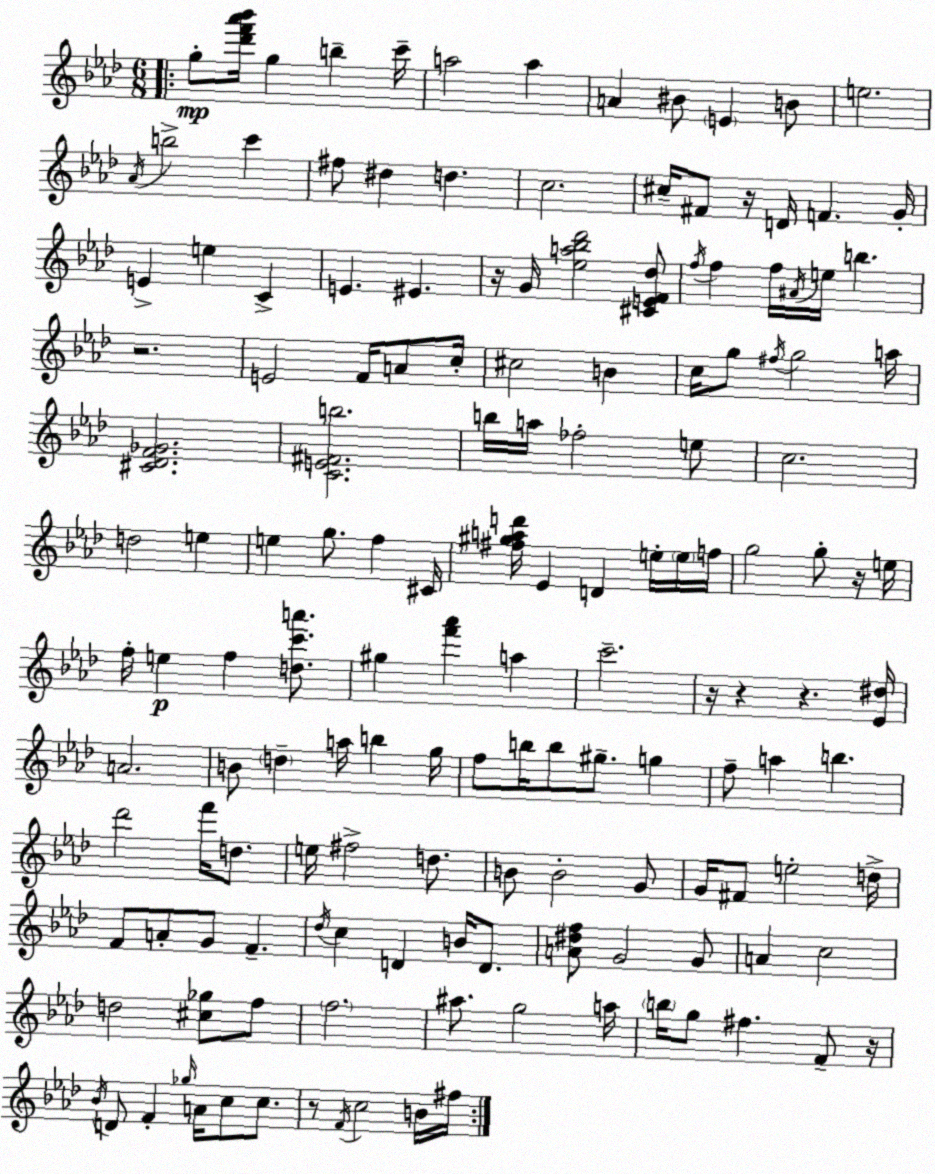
X:1
T:
M:6/8
L:1/8
K:Ab
|: !mp!.g [d'f'a'b']/2 g2 !tenuto!=b2 !tenuto!c'/2 | =a4 =a2 | =A2 ^B =E2 =B | =e6 |
{/A/2} !accent!=b4 c'2 | ^f ^d2 =d3 | c6 | !tenuto!^c/2 ^F z/2 =D/2 =F3 .G/2 |
!accent!=E2 =e2 !accent!C2 | =E3 ^E3 | z/2 G/2 [e=abd']4 [^C=EFd] | {/f/2} f2 f/2 {/^A/2} =e/2 =b3 |
z6 | =E4 F/2 =A .c/2 | ^c4 =B2 | c/2 g {/^f/2} g4 =a/2 |
[^CDF_G]6 | [C=E^F=b]6 | =b/2 =a/2 ._f4 =e | c6 |
=d4 =e2 | =e2 g3/2 f2 ^C/2 | [^f^g=a=d']/2 E2 =D2 .=e/2 =e/2 =f/2 | g4 .g z/2 =e/2 |
.f/2 !p!=e2 f2 [=dc'=a']3/2 | ^g2 [f'a']2 =a2 | !tenuto!c'6 | z/2 z2 z3 [E^d]/2 |
=A6 | =B !tenuto!=d2 =a/2 =b2 g/2 | f =b/2 =b !tenuto!^g3/2 =g2 | !tenuto!f =a2 =b3 |
d'4 f'/2 =d3/2 | =e/2 !accent!^f4 =d3/2 | =B .=B4 G | G/2 ^F .=e4 !accent!=d/2 |
F .=A G !tenuto!F3 | {/d/2} c2 =D2 =B/2 =D3/2 | [=A^df] G4 G | =A2 c4 |
=d4 [^c_g] f | f6 | ^a3/2 g4 =a/2 | =b/2 g ^f3 !tenuto!=F z/2 |
{/B/2} =D .F2 {_g/2} =A/2 c c3/2 | z {/F/2} c4 =B/2 ^f/2 :|